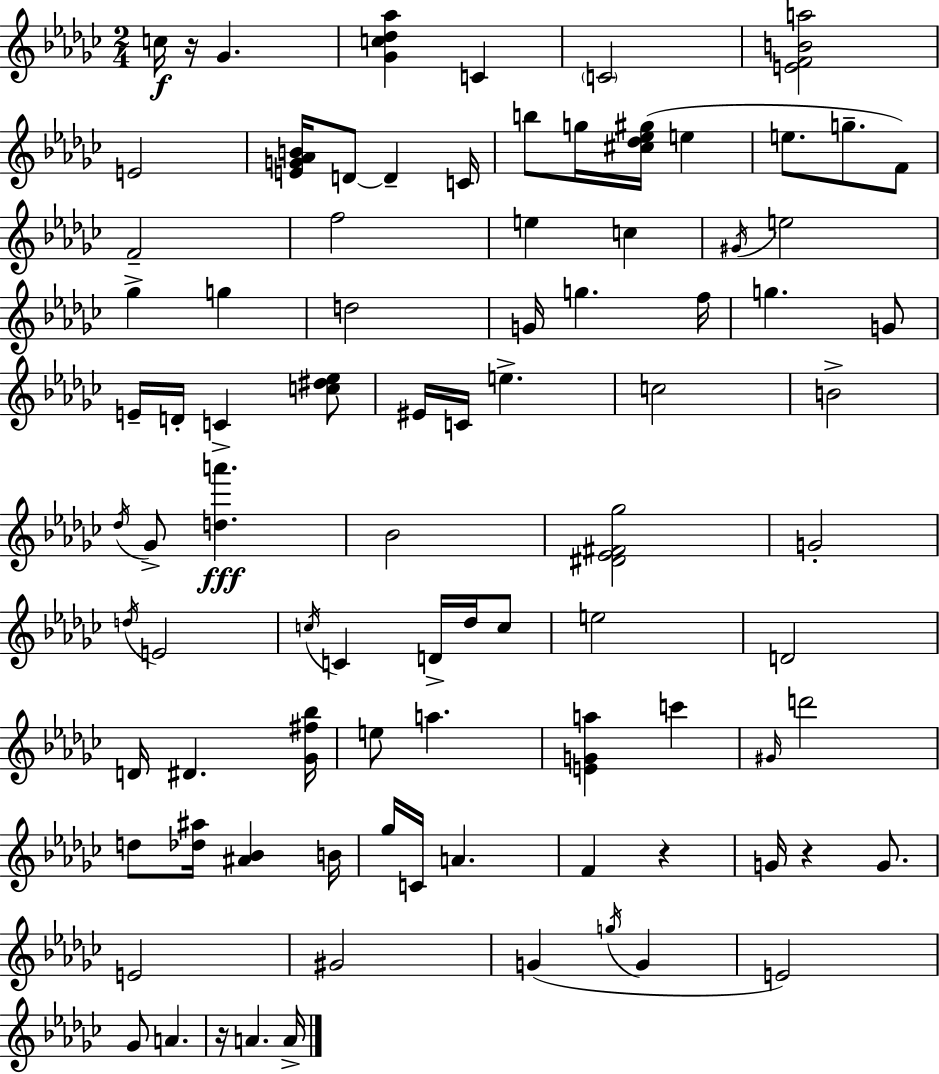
X:1
T:
M:2/4
L:1/8
K:Ebm
!f!=c/2 z/2 G3 | [G=cda]2 =C2 | =C4 | [=EF=B=a]4 |
=E4 | [=E=GA=B]/2 =D- !tenuto!=D2 =C/2 | =b =g/2 ([^cde^g]/2 =e2 | =e3/2 !tenuto!=g3/2 F) |
!tenuto!F4 | f4 | =e2 =c2 | {/^G/2} =e4 |
!accent!g2 =g2 | =d4 | =G/2 =g3 f/2 | =g3 =G |
!tenuto!=E/2 .=D/2 !accent!=C2 [=c^d_e] | ^E/2 =C/2 !accent!=e3 | =c4 | !accent!=B4 |
{/d/2} !accent!G !fff![=d=a']3 | B4 | [^DE^Fg]4 | .=G4 |
{/=d/2} =E4 | {/=c/2} =C2 !accent!=D/2 _d/2 =c | =e4 | =D4 |
=D/2 ^D3 [G^fb]/2 | =e =a3 | [=E=G=a]2 =c'2 | {^G/2} =d'4 |
=d [_d^a]/2 [^AB]2 =B/2 | g/2 =C/2 =A3 | F2 z2 | =G/2 z2 =G3/2 |
=E4 | ^G4 | (=G2 {/=g/2} =G2 | =E4) |
G =A3 | z/2 =A3 !accent!=A/2 |]